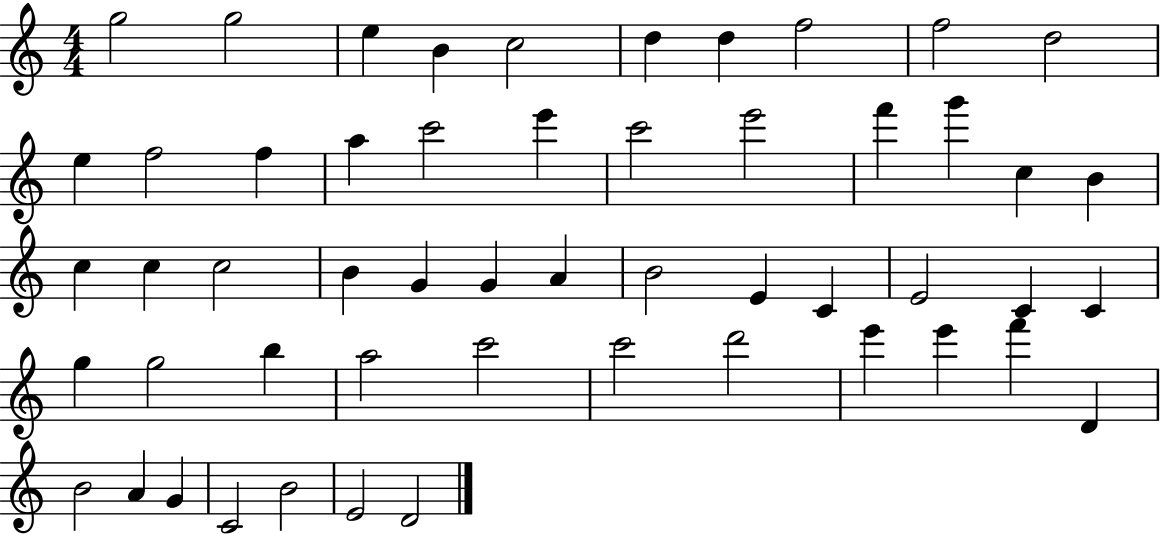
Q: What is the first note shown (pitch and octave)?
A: G5